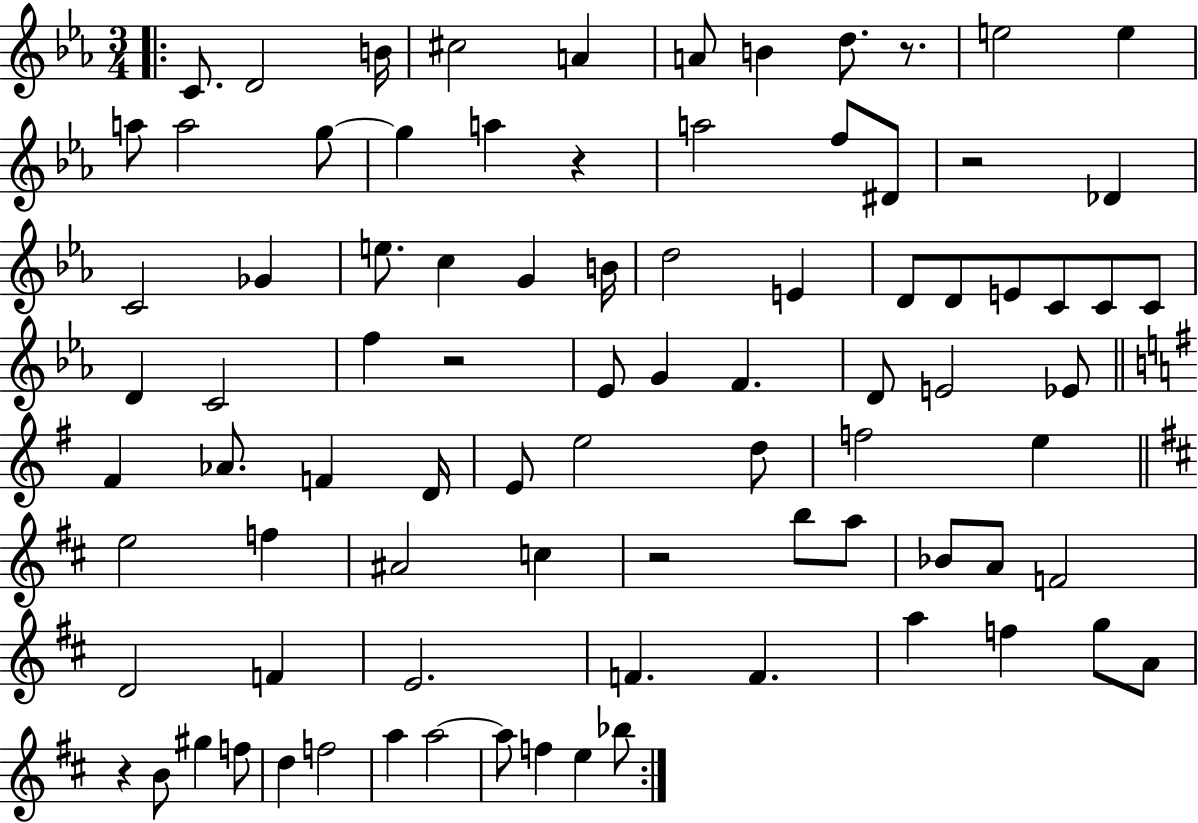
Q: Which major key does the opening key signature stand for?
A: Eb major